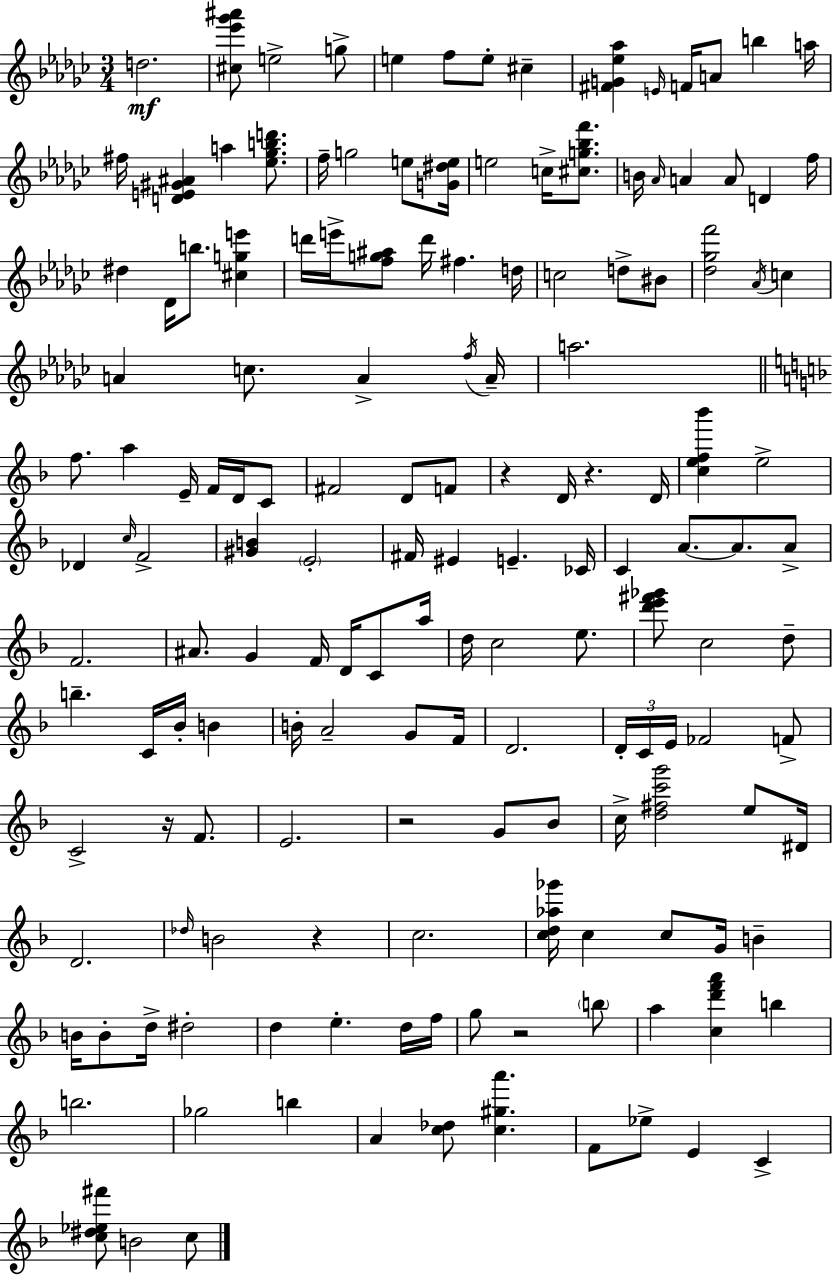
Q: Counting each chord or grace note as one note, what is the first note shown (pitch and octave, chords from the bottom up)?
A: D5